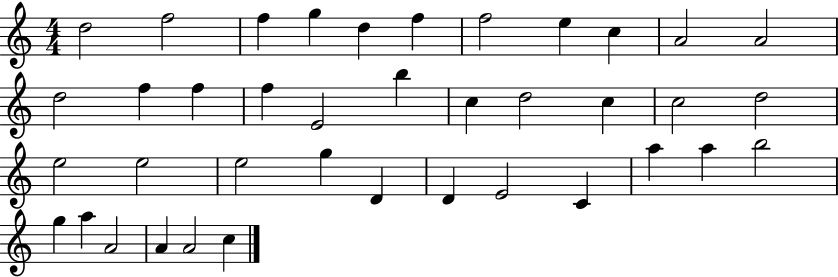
{
  \clef treble
  \numericTimeSignature
  \time 4/4
  \key c \major
  d''2 f''2 | f''4 g''4 d''4 f''4 | f''2 e''4 c''4 | a'2 a'2 | \break d''2 f''4 f''4 | f''4 e'2 b''4 | c''4 d''2 c''4 | c''2 d''2 | \break e''2 e''2 | e''2 g''4 d'4 | d'4 e'2 c'4 | a''4 a''4 b''2 | \break g''4 a''4 a'2 | a'4 a'2 c''4 | \bar "|."
}